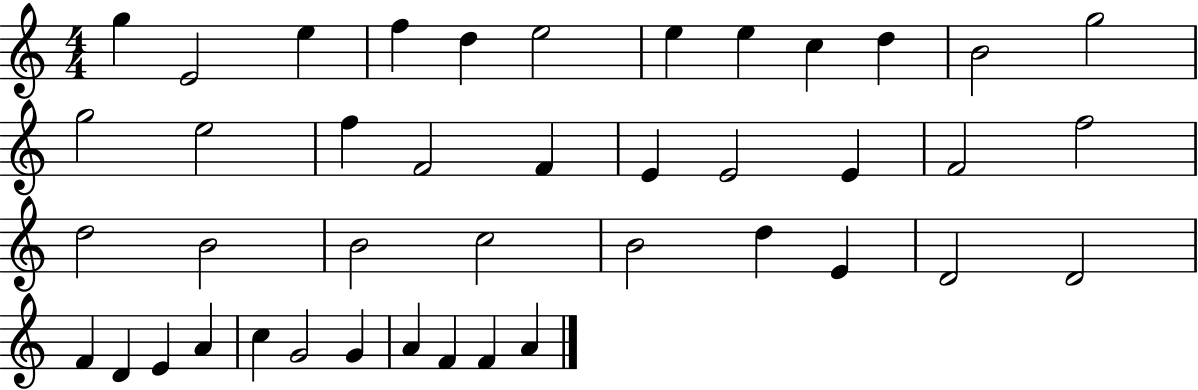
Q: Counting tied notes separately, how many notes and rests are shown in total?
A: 42